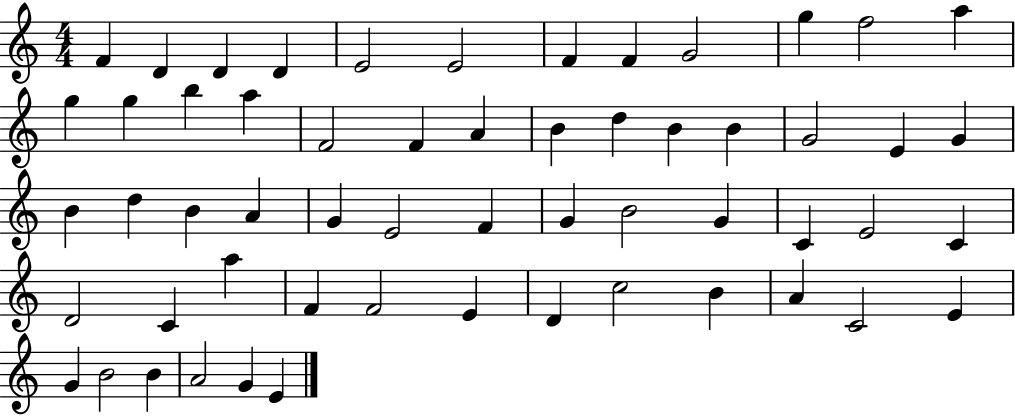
X:1
T:
M:4/4
L:1/8
K:C
F2 D2 D2 D2 | E4 E4 | F2 F2 G4 | g2 f4 a2 |
g2 g2 b2 a2 | F4 F2 A2 | B2 d2 B2 B2 | G4 E2 G2 |
B2 d2 B2 A2 | G2 E4 F2 | G2 B4 G2 | C2 E4 C2 |
D4 C2 a2 | F2 F4 E2 | D2 c4 B2 | A2 C4 E2 |
G2 B4 B2 | A4 G2 E2 |]